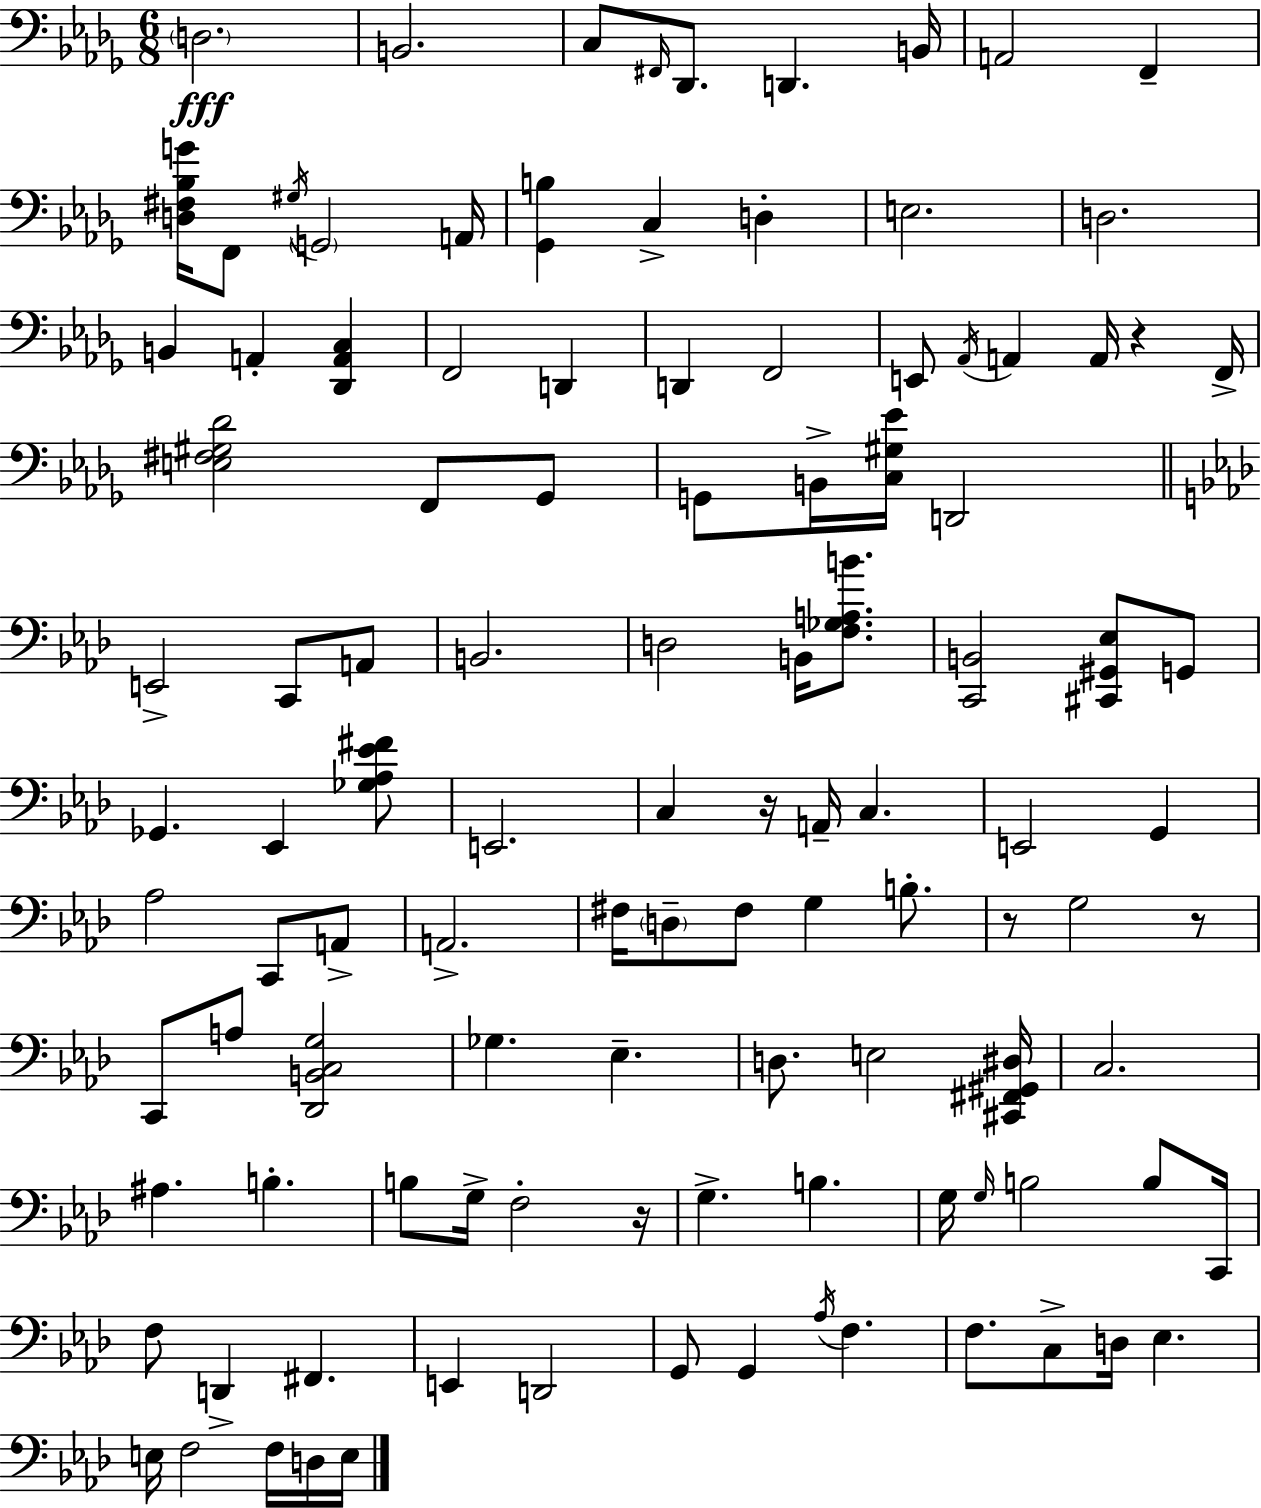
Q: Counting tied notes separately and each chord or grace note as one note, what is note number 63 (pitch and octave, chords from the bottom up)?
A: D3